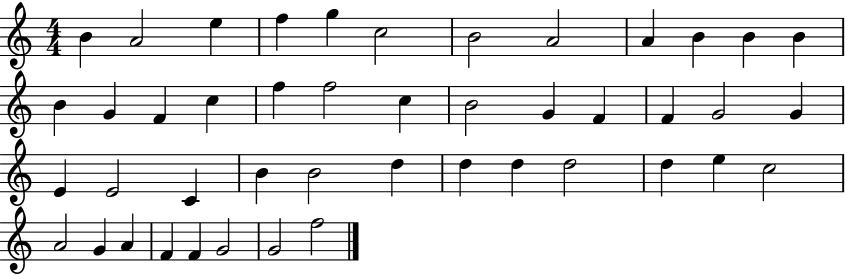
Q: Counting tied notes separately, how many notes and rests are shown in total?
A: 45